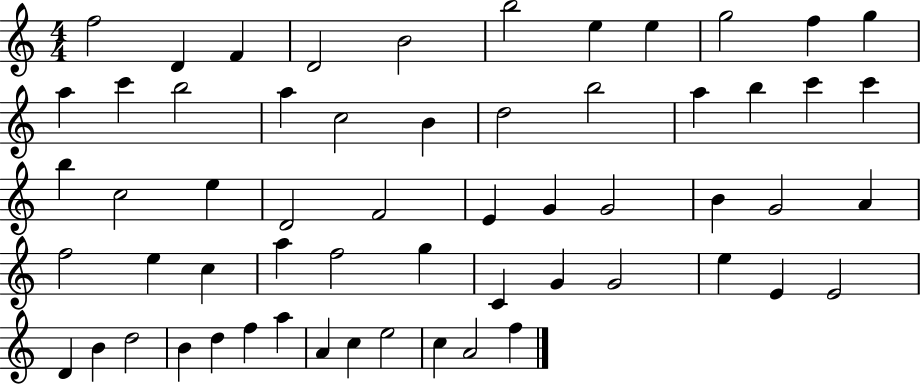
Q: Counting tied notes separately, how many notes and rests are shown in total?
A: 59